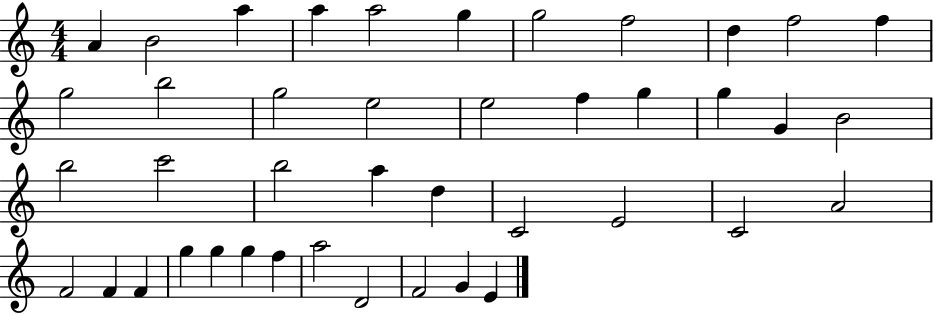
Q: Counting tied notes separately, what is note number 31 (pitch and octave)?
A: F4